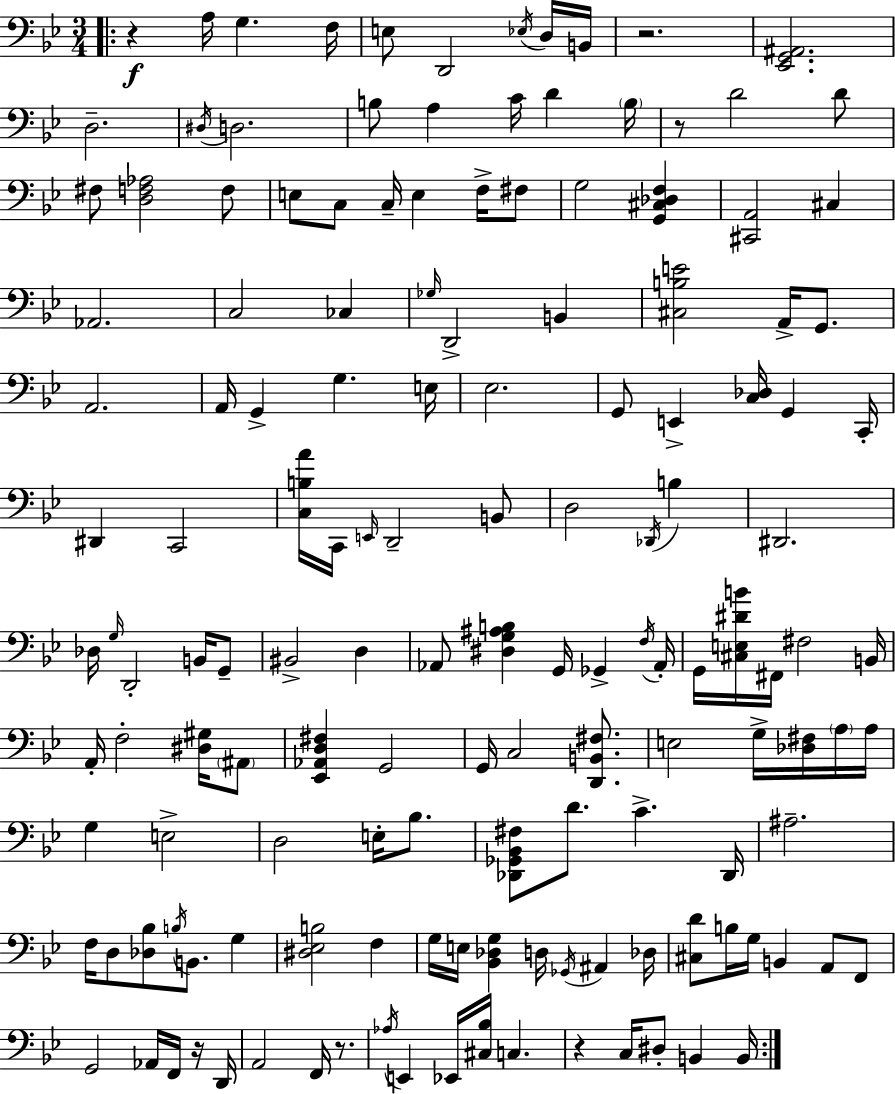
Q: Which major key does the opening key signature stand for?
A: Bb major